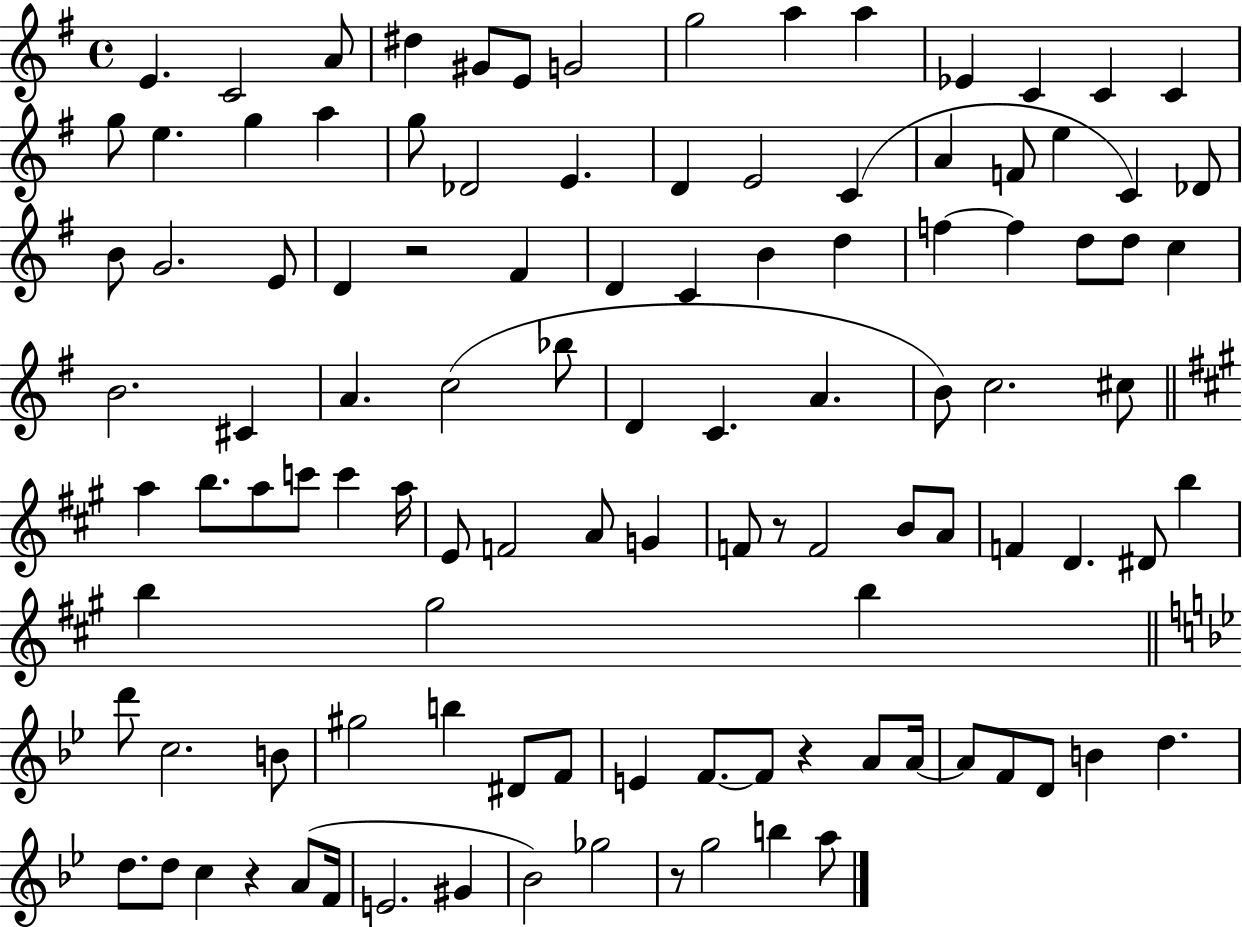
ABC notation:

X:1
T:
M:C
L:1/8
K:G
E3 C4 A | ^d2 ^G E =G4 | g4 a2 a2 | _E2 C2 C2 C2 |
g e3 g2 a2 | g _D4 E3 | D2 E4 (C2 | A2 =F e2 C2) _D |
B G6 E | D2 z4 F2 | D2 C2 B2 d2 | =f2- =f2 d d c2 |
B6 ^C2 | A3 (c4 _b | D2 C3 A3 | B) c6 ^c ||
K:A
a2 b3/2 a =c' =c'2 a/2 | E =F4 A =G2 | =F z =F4 B A | =F2 D3 ^D b2 |
b2 g4 b2 ||
K:Bb
d' c6 =B | ^g4 =b2 ^D F | =E2 F3/2- F z2 A A/2- | A F D =B2 d3 |
d3/2 d c2 z2 (A F/2 | =E6 ^G2 | B4) _g4 | z g4 =b2 a |]